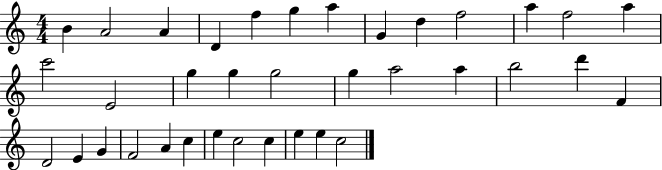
X:1
T:
M:4/4
L:1/8
K:C
B2 A4 A2 | D2 f2 g2 a2 | G2 d2 f4 | a2 f4 a2 |
c'4 E4 | g2 g2 g4 | g2 a4 a2 | b4 d'2 F2 |
D4 E2 G2 | F4 A2 c2 | e2 c4 c2 | e2 e2 c4 |]